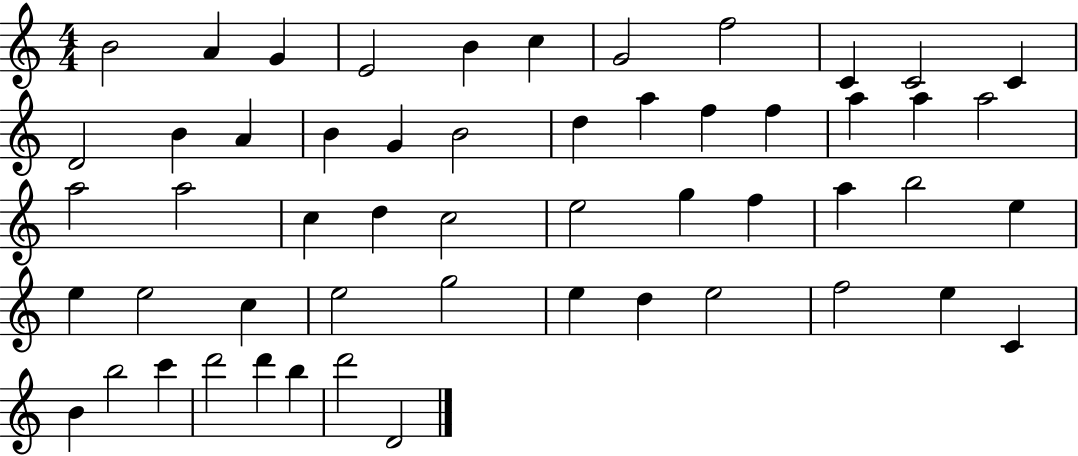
X:1
T:
M:4/4
L:1/8
K:C
B4 A2 G2 | E4 B2 c2 | G4 f4 | C2 C4 C2 |
D4 B2 A2 | B2 G2 B4 | d2 a2 f2 f2 | a2 a2 a4 |
a4 a4 | c2 d2 c4 | e4 g2 f2 | a2 b4 e2 |
e2 e4 c2 | e4 g4 | e2 d2 e4 | f4 e2 C2 |
B2 b4 c'2 | d'4 d'2 b2 | d'4 D4 |]